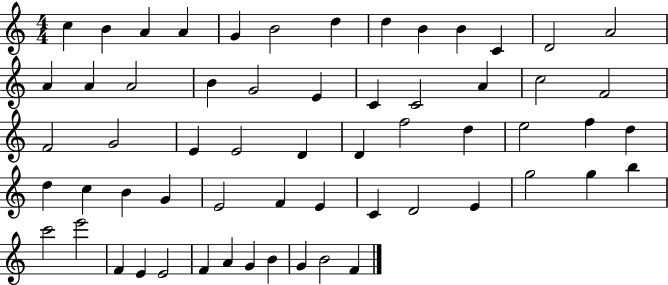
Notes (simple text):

C5/q B4/q A4/q A4/q G4/q B4/h D5/q D5/q B4/q B4/q C4/q D4/h A4/h A4/q A4/q A4/h B4/q G4/h E4/q C4/q C4/h A4/q C5/h F4/h F4/h G4/h E4/q E4/h D4/q D4/q F5/h D5/q E5/h F5/q D5/q D5/q C5/q B4/q G4/q E4/h F4/q E4/q C4/q D4/h E4/q G5/h G5/q B5/q C6/h E6/h F4/q E4/q E4/h F4/q A4/q G4/q B4/q G4/q B4/h F4/q